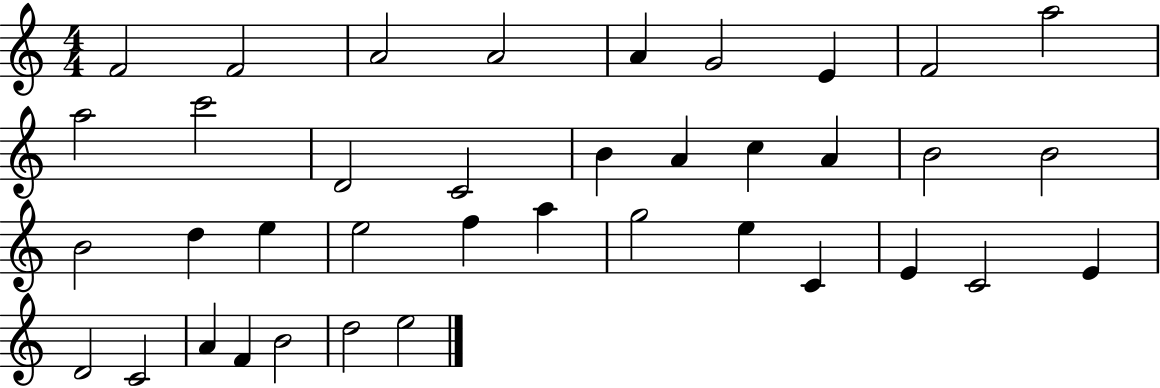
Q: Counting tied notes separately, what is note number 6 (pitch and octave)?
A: G4